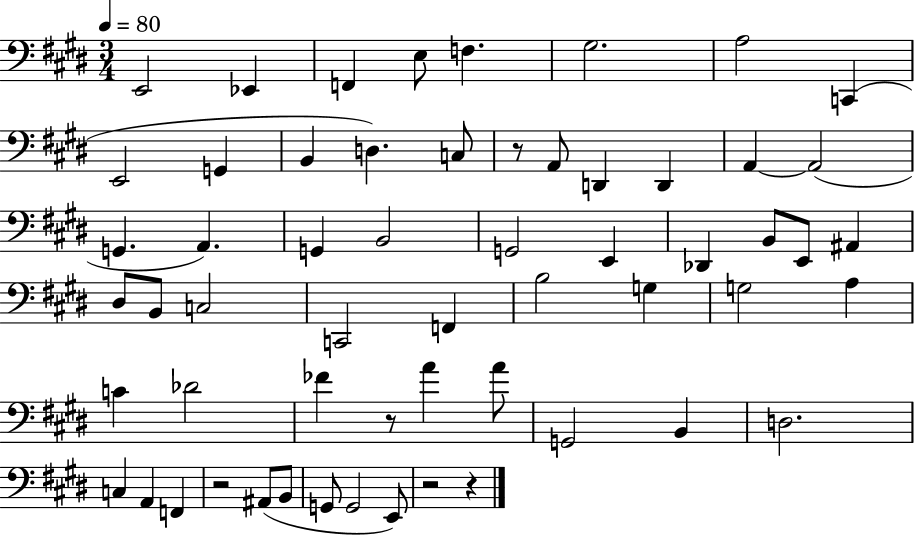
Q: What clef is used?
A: bass